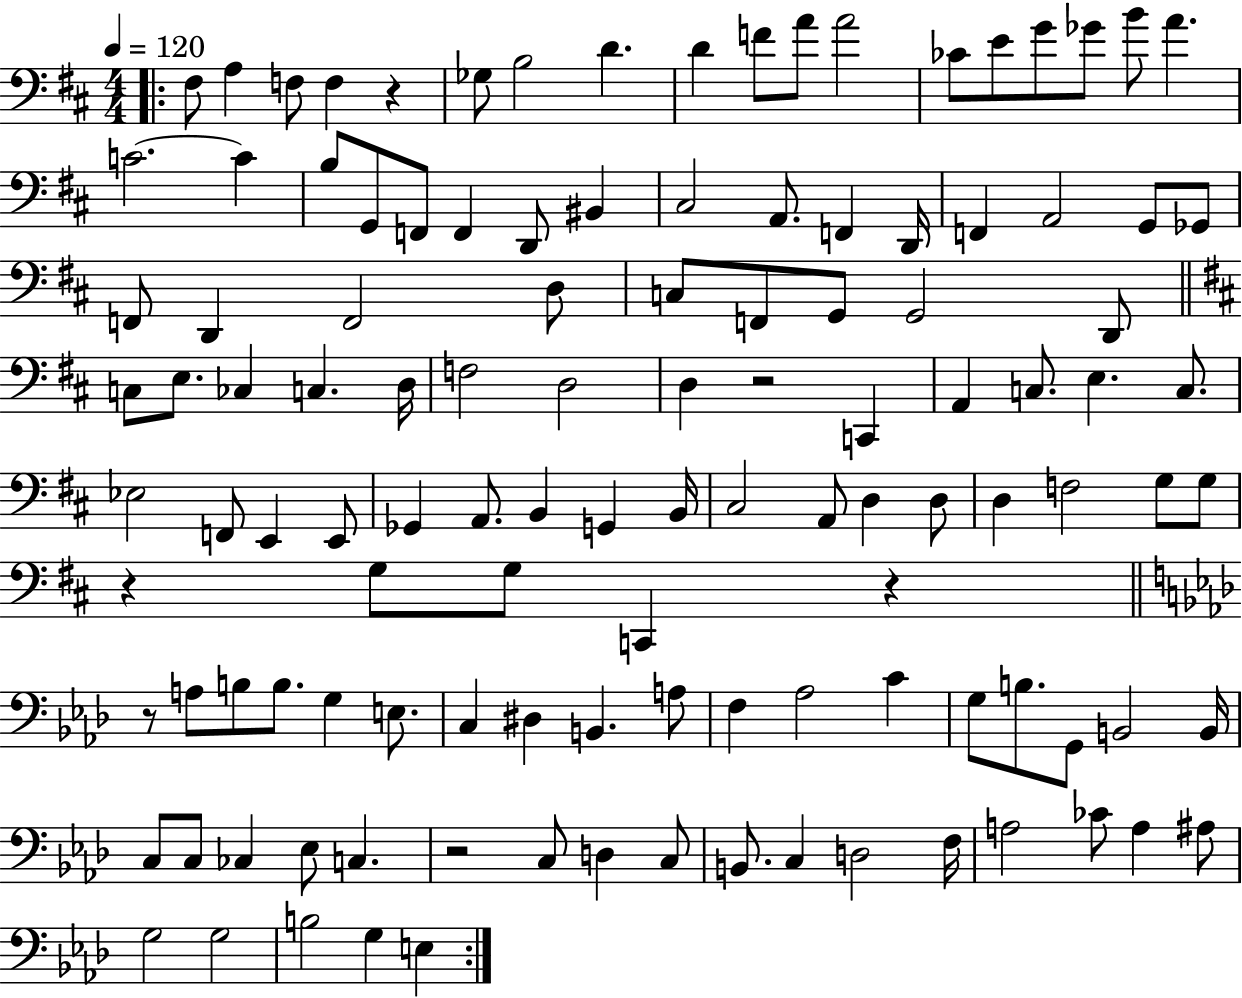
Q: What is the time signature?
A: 4/4